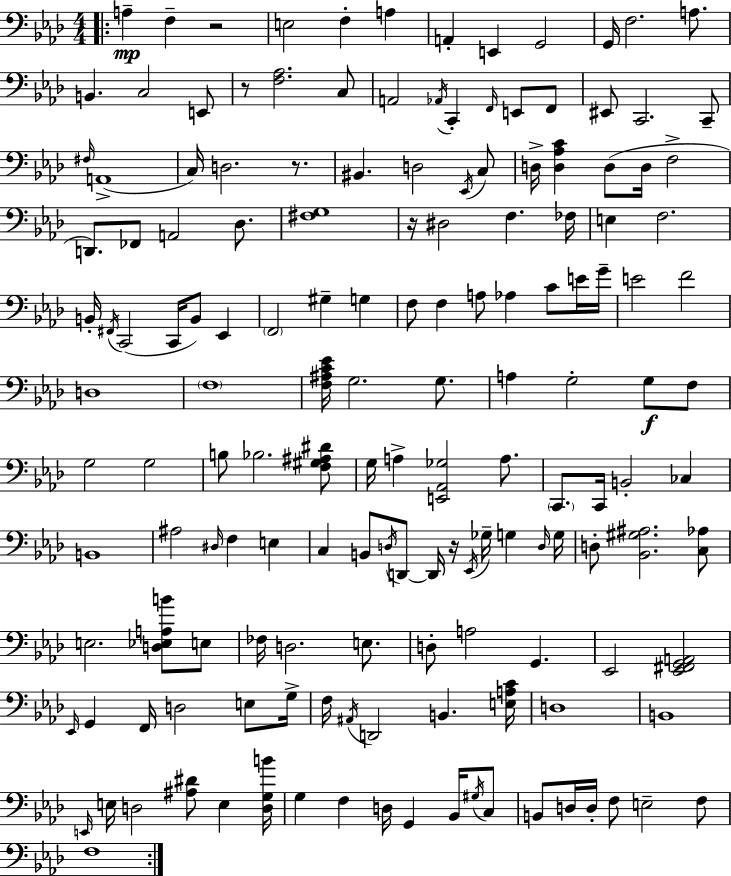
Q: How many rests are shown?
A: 5